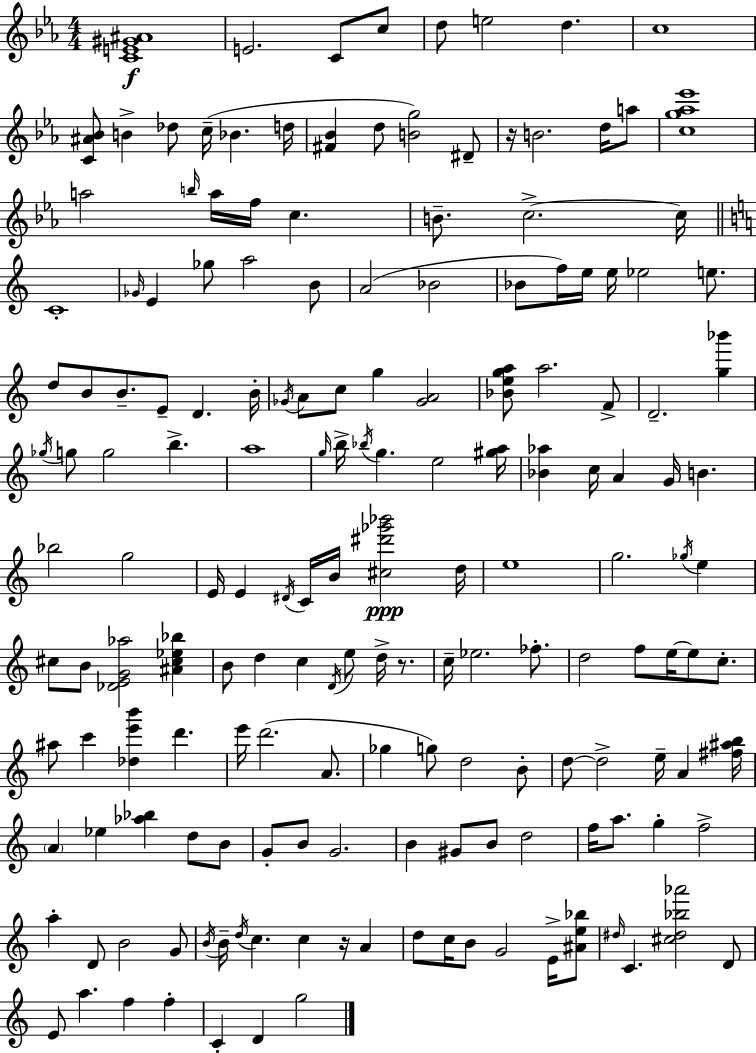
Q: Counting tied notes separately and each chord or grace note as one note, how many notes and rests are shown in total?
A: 169